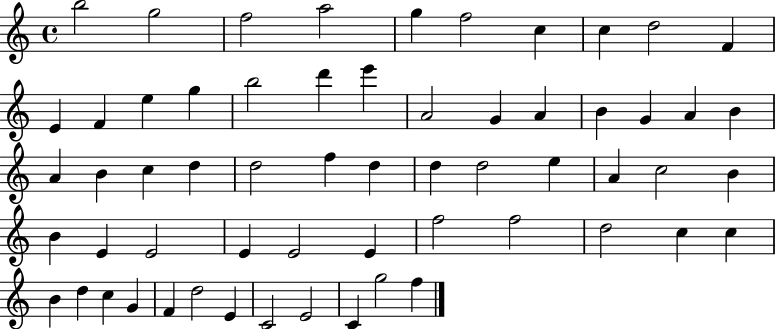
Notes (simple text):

B5/h G5/h F5/h A5/h G5/q F5/h C5/q C5/q D5/h F4/q E4/q F4/q E5/q G5/q B5/h D6/q E6/q A4/h G4/q A4/q B4/q G4/q A4/q B4/q A4/q B4/q C5/q D5/q D5/h F5/q D5/q D5/q D5/h E5/q A4/q C5/h B4/q B4/q E4/q E4/h E4/q E4/h E4/q F5/h F5/h D5/h C5/q C5/q B4/q D5/q C5/q G4/q F4/q D5/h E4/q C4/h E4/h C4/q G5/h F5/q